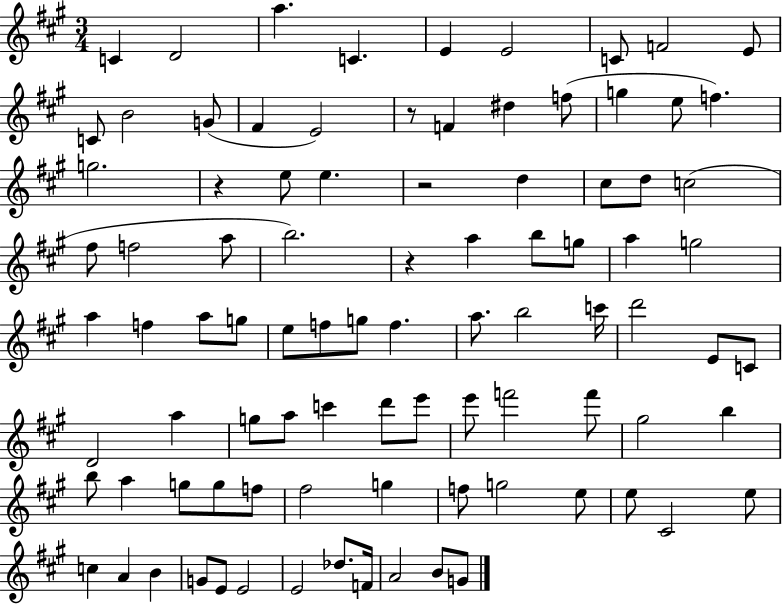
C4/q D4/h A5/q. C4/q. E4/q E4/h C4/e F4/h E4/e C4/e B4/h G4/e F#4/q E4/h R/e F4/q D#5/q F5/e G5/q E5/e F5/q. G5/h. R/q E5/e E5/q. R/h D5/q C#5/e D5/e C5/h F#5/e F5/h A5/e B5/h. R/q A5/q B5/e G5/e A5/q G5/h A5/q F5/q A5/e G5/e E5/e F5/e G5/e F5/q. A5/e. B5/h C6/s D6/h E4/e C4/e D4/h A5/q G5/e A5/e C6/q D6/e E6/e E6/e F6/h F6/e G#5/h B5/q B5/e A5/q G5/e G5/e F5/e F#5/h G5/q F5/e G5/h E5/e E5/e C#4/h E5/e C5/q A4/q B4/q G4/e E4/e E4/h E4/h Db5/e. F4/s A4/h B4/e G4/e